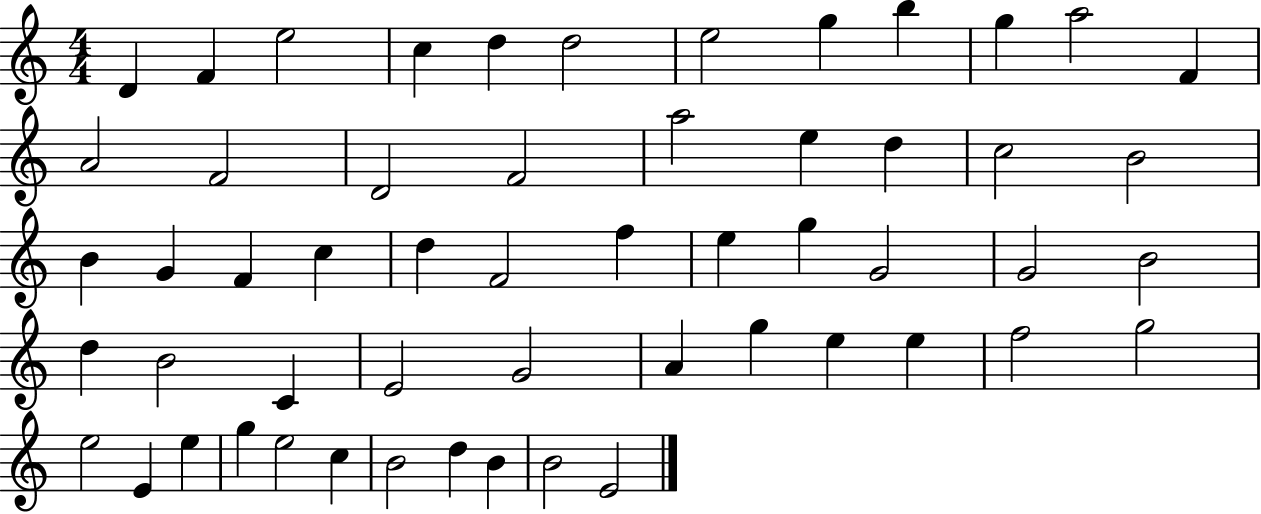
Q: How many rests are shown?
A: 0